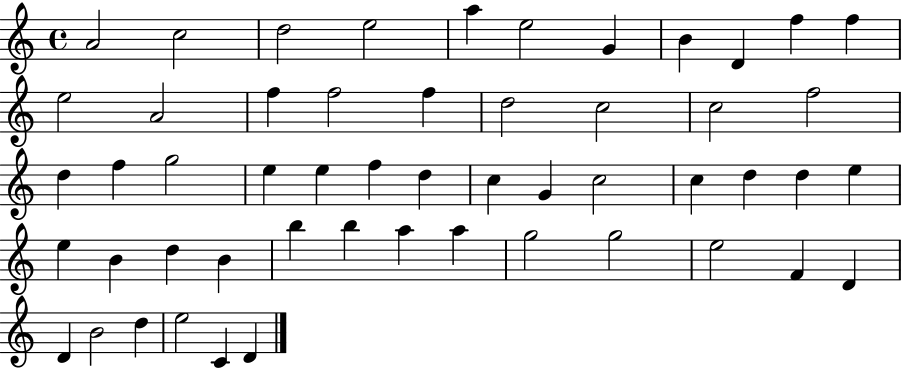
A4/h C5/h D5/h E5/h A5/q E5/h G4/q B4/q D4/q F5/q F5/q E5/h A4/h F5/q F5/h F5/q D5/h C5/h C5/h F5/h D5/q F5/q G5/h E5/q E5/q F5/q D5/q C5/q G4/q C5/h C5/q D5/q D5/q E5/q E5/q B4/q D5/q B4/q B5/q B5/q A5/q A5/q G5/h G5/h E5/h F4/q D4/q D4/q B4/h D5/q E5/h C4/q D4/q